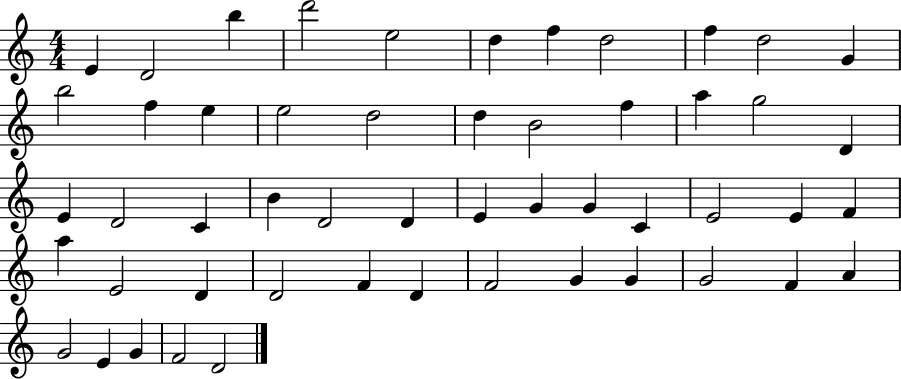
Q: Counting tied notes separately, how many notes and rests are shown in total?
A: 52